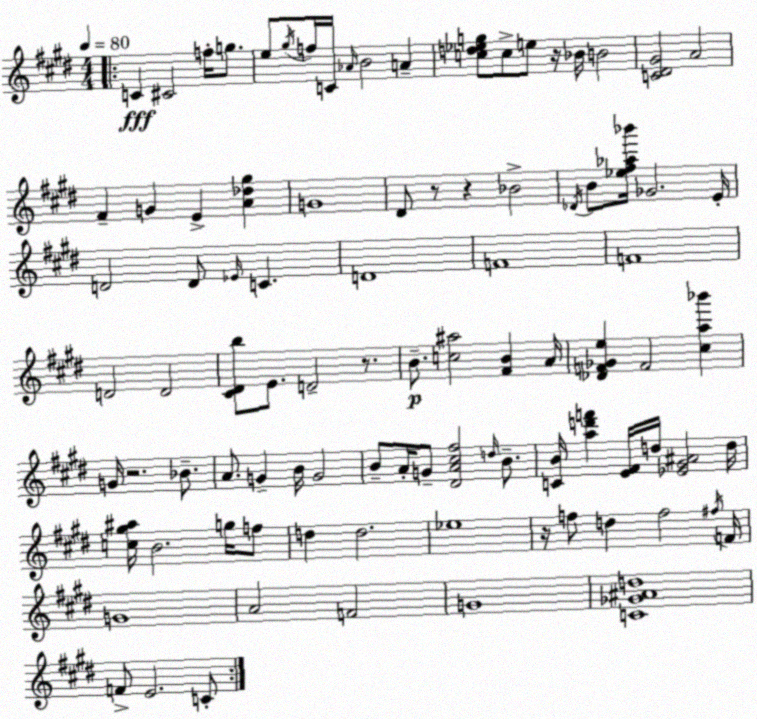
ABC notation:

X:1
T:
M:4/4
L:1/8
Q:1/4=80
K:E
|: !fff!=C2 ^C4 .=f/2 =g3/2 | e {/g/2} =f/2 =C/2 {_A/2} B4 !tenuto!=A2 | [=c=d_e=g] !accent!=c =e z/2 _B/2 =B4 | [=CDG]4 A4 |
!tenuto!F2 =G2 !accent!E2 [A_d^g]2 | =G8 | D z z2 !accent!_B4 | {/_D/2} B [_ef_a_b']/2 _G6 .=E/2 |
=D4 =D {_E/2} =C3 | =D8 | =F8 | =F8 |
=D4 =D4 | [CDb] E3/2 !tenuto!=D4 z3/2 | !p!!tenuto!B3/2 [=c^a]4 [FB]2 =A/2 | [_D=F_Ge]2 =F4 [ca_b']2 |
=G/2 z6 !tenuto!_B3/2 | A3/2 !tenuto!=G2 B/2 =G4 | !tenuto!B .A/2 !tenuto!=G [DAcf]4 {=d/2} !tenuto!B3/2 | [=CB]/2 [a=d'=f']2 [E^F]/2 =d/2 [_EG^A]4 =d/2 |
[=cg^a]/2 B6 =g/2 =f | =d2 =d6 | _e8 | z/2 =f =d2 =f4 {/^f/2} =F/2 |
=G8 | A4 =F4 | =G8 | [=C_G^A=d]8 |
!accent!=F E6 .=C :|